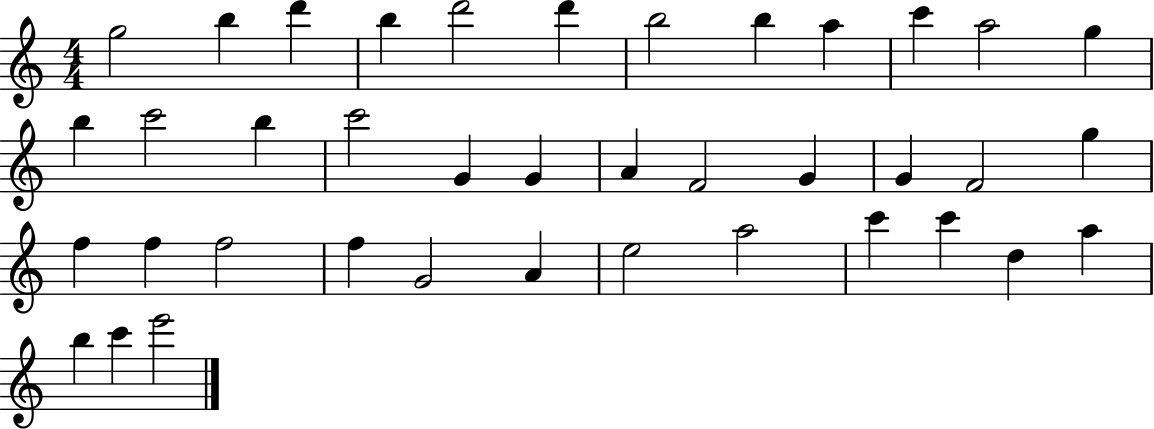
{
  \clef treble
  \numericTimeSignature
  \time 4/4
  \key c \major
  g''2 b''4 d'''4 | b''4 d'''2 d'''4 | b''2 b''4 a''4 | c'''4 a''2 g''4 | \break b''4 c'''2 b''4 | c'''2 g'4 g'4 | a'4 f'2 g'4 | g'4 f'2 g''4 | \break f''4 f''4 f''2 | f''4 g'2 a'4 | e''2 a''2 | c'''4 c'''4 d''4 a''4 | \break b''4 c'''4 e'''2 | \bar "|."
}